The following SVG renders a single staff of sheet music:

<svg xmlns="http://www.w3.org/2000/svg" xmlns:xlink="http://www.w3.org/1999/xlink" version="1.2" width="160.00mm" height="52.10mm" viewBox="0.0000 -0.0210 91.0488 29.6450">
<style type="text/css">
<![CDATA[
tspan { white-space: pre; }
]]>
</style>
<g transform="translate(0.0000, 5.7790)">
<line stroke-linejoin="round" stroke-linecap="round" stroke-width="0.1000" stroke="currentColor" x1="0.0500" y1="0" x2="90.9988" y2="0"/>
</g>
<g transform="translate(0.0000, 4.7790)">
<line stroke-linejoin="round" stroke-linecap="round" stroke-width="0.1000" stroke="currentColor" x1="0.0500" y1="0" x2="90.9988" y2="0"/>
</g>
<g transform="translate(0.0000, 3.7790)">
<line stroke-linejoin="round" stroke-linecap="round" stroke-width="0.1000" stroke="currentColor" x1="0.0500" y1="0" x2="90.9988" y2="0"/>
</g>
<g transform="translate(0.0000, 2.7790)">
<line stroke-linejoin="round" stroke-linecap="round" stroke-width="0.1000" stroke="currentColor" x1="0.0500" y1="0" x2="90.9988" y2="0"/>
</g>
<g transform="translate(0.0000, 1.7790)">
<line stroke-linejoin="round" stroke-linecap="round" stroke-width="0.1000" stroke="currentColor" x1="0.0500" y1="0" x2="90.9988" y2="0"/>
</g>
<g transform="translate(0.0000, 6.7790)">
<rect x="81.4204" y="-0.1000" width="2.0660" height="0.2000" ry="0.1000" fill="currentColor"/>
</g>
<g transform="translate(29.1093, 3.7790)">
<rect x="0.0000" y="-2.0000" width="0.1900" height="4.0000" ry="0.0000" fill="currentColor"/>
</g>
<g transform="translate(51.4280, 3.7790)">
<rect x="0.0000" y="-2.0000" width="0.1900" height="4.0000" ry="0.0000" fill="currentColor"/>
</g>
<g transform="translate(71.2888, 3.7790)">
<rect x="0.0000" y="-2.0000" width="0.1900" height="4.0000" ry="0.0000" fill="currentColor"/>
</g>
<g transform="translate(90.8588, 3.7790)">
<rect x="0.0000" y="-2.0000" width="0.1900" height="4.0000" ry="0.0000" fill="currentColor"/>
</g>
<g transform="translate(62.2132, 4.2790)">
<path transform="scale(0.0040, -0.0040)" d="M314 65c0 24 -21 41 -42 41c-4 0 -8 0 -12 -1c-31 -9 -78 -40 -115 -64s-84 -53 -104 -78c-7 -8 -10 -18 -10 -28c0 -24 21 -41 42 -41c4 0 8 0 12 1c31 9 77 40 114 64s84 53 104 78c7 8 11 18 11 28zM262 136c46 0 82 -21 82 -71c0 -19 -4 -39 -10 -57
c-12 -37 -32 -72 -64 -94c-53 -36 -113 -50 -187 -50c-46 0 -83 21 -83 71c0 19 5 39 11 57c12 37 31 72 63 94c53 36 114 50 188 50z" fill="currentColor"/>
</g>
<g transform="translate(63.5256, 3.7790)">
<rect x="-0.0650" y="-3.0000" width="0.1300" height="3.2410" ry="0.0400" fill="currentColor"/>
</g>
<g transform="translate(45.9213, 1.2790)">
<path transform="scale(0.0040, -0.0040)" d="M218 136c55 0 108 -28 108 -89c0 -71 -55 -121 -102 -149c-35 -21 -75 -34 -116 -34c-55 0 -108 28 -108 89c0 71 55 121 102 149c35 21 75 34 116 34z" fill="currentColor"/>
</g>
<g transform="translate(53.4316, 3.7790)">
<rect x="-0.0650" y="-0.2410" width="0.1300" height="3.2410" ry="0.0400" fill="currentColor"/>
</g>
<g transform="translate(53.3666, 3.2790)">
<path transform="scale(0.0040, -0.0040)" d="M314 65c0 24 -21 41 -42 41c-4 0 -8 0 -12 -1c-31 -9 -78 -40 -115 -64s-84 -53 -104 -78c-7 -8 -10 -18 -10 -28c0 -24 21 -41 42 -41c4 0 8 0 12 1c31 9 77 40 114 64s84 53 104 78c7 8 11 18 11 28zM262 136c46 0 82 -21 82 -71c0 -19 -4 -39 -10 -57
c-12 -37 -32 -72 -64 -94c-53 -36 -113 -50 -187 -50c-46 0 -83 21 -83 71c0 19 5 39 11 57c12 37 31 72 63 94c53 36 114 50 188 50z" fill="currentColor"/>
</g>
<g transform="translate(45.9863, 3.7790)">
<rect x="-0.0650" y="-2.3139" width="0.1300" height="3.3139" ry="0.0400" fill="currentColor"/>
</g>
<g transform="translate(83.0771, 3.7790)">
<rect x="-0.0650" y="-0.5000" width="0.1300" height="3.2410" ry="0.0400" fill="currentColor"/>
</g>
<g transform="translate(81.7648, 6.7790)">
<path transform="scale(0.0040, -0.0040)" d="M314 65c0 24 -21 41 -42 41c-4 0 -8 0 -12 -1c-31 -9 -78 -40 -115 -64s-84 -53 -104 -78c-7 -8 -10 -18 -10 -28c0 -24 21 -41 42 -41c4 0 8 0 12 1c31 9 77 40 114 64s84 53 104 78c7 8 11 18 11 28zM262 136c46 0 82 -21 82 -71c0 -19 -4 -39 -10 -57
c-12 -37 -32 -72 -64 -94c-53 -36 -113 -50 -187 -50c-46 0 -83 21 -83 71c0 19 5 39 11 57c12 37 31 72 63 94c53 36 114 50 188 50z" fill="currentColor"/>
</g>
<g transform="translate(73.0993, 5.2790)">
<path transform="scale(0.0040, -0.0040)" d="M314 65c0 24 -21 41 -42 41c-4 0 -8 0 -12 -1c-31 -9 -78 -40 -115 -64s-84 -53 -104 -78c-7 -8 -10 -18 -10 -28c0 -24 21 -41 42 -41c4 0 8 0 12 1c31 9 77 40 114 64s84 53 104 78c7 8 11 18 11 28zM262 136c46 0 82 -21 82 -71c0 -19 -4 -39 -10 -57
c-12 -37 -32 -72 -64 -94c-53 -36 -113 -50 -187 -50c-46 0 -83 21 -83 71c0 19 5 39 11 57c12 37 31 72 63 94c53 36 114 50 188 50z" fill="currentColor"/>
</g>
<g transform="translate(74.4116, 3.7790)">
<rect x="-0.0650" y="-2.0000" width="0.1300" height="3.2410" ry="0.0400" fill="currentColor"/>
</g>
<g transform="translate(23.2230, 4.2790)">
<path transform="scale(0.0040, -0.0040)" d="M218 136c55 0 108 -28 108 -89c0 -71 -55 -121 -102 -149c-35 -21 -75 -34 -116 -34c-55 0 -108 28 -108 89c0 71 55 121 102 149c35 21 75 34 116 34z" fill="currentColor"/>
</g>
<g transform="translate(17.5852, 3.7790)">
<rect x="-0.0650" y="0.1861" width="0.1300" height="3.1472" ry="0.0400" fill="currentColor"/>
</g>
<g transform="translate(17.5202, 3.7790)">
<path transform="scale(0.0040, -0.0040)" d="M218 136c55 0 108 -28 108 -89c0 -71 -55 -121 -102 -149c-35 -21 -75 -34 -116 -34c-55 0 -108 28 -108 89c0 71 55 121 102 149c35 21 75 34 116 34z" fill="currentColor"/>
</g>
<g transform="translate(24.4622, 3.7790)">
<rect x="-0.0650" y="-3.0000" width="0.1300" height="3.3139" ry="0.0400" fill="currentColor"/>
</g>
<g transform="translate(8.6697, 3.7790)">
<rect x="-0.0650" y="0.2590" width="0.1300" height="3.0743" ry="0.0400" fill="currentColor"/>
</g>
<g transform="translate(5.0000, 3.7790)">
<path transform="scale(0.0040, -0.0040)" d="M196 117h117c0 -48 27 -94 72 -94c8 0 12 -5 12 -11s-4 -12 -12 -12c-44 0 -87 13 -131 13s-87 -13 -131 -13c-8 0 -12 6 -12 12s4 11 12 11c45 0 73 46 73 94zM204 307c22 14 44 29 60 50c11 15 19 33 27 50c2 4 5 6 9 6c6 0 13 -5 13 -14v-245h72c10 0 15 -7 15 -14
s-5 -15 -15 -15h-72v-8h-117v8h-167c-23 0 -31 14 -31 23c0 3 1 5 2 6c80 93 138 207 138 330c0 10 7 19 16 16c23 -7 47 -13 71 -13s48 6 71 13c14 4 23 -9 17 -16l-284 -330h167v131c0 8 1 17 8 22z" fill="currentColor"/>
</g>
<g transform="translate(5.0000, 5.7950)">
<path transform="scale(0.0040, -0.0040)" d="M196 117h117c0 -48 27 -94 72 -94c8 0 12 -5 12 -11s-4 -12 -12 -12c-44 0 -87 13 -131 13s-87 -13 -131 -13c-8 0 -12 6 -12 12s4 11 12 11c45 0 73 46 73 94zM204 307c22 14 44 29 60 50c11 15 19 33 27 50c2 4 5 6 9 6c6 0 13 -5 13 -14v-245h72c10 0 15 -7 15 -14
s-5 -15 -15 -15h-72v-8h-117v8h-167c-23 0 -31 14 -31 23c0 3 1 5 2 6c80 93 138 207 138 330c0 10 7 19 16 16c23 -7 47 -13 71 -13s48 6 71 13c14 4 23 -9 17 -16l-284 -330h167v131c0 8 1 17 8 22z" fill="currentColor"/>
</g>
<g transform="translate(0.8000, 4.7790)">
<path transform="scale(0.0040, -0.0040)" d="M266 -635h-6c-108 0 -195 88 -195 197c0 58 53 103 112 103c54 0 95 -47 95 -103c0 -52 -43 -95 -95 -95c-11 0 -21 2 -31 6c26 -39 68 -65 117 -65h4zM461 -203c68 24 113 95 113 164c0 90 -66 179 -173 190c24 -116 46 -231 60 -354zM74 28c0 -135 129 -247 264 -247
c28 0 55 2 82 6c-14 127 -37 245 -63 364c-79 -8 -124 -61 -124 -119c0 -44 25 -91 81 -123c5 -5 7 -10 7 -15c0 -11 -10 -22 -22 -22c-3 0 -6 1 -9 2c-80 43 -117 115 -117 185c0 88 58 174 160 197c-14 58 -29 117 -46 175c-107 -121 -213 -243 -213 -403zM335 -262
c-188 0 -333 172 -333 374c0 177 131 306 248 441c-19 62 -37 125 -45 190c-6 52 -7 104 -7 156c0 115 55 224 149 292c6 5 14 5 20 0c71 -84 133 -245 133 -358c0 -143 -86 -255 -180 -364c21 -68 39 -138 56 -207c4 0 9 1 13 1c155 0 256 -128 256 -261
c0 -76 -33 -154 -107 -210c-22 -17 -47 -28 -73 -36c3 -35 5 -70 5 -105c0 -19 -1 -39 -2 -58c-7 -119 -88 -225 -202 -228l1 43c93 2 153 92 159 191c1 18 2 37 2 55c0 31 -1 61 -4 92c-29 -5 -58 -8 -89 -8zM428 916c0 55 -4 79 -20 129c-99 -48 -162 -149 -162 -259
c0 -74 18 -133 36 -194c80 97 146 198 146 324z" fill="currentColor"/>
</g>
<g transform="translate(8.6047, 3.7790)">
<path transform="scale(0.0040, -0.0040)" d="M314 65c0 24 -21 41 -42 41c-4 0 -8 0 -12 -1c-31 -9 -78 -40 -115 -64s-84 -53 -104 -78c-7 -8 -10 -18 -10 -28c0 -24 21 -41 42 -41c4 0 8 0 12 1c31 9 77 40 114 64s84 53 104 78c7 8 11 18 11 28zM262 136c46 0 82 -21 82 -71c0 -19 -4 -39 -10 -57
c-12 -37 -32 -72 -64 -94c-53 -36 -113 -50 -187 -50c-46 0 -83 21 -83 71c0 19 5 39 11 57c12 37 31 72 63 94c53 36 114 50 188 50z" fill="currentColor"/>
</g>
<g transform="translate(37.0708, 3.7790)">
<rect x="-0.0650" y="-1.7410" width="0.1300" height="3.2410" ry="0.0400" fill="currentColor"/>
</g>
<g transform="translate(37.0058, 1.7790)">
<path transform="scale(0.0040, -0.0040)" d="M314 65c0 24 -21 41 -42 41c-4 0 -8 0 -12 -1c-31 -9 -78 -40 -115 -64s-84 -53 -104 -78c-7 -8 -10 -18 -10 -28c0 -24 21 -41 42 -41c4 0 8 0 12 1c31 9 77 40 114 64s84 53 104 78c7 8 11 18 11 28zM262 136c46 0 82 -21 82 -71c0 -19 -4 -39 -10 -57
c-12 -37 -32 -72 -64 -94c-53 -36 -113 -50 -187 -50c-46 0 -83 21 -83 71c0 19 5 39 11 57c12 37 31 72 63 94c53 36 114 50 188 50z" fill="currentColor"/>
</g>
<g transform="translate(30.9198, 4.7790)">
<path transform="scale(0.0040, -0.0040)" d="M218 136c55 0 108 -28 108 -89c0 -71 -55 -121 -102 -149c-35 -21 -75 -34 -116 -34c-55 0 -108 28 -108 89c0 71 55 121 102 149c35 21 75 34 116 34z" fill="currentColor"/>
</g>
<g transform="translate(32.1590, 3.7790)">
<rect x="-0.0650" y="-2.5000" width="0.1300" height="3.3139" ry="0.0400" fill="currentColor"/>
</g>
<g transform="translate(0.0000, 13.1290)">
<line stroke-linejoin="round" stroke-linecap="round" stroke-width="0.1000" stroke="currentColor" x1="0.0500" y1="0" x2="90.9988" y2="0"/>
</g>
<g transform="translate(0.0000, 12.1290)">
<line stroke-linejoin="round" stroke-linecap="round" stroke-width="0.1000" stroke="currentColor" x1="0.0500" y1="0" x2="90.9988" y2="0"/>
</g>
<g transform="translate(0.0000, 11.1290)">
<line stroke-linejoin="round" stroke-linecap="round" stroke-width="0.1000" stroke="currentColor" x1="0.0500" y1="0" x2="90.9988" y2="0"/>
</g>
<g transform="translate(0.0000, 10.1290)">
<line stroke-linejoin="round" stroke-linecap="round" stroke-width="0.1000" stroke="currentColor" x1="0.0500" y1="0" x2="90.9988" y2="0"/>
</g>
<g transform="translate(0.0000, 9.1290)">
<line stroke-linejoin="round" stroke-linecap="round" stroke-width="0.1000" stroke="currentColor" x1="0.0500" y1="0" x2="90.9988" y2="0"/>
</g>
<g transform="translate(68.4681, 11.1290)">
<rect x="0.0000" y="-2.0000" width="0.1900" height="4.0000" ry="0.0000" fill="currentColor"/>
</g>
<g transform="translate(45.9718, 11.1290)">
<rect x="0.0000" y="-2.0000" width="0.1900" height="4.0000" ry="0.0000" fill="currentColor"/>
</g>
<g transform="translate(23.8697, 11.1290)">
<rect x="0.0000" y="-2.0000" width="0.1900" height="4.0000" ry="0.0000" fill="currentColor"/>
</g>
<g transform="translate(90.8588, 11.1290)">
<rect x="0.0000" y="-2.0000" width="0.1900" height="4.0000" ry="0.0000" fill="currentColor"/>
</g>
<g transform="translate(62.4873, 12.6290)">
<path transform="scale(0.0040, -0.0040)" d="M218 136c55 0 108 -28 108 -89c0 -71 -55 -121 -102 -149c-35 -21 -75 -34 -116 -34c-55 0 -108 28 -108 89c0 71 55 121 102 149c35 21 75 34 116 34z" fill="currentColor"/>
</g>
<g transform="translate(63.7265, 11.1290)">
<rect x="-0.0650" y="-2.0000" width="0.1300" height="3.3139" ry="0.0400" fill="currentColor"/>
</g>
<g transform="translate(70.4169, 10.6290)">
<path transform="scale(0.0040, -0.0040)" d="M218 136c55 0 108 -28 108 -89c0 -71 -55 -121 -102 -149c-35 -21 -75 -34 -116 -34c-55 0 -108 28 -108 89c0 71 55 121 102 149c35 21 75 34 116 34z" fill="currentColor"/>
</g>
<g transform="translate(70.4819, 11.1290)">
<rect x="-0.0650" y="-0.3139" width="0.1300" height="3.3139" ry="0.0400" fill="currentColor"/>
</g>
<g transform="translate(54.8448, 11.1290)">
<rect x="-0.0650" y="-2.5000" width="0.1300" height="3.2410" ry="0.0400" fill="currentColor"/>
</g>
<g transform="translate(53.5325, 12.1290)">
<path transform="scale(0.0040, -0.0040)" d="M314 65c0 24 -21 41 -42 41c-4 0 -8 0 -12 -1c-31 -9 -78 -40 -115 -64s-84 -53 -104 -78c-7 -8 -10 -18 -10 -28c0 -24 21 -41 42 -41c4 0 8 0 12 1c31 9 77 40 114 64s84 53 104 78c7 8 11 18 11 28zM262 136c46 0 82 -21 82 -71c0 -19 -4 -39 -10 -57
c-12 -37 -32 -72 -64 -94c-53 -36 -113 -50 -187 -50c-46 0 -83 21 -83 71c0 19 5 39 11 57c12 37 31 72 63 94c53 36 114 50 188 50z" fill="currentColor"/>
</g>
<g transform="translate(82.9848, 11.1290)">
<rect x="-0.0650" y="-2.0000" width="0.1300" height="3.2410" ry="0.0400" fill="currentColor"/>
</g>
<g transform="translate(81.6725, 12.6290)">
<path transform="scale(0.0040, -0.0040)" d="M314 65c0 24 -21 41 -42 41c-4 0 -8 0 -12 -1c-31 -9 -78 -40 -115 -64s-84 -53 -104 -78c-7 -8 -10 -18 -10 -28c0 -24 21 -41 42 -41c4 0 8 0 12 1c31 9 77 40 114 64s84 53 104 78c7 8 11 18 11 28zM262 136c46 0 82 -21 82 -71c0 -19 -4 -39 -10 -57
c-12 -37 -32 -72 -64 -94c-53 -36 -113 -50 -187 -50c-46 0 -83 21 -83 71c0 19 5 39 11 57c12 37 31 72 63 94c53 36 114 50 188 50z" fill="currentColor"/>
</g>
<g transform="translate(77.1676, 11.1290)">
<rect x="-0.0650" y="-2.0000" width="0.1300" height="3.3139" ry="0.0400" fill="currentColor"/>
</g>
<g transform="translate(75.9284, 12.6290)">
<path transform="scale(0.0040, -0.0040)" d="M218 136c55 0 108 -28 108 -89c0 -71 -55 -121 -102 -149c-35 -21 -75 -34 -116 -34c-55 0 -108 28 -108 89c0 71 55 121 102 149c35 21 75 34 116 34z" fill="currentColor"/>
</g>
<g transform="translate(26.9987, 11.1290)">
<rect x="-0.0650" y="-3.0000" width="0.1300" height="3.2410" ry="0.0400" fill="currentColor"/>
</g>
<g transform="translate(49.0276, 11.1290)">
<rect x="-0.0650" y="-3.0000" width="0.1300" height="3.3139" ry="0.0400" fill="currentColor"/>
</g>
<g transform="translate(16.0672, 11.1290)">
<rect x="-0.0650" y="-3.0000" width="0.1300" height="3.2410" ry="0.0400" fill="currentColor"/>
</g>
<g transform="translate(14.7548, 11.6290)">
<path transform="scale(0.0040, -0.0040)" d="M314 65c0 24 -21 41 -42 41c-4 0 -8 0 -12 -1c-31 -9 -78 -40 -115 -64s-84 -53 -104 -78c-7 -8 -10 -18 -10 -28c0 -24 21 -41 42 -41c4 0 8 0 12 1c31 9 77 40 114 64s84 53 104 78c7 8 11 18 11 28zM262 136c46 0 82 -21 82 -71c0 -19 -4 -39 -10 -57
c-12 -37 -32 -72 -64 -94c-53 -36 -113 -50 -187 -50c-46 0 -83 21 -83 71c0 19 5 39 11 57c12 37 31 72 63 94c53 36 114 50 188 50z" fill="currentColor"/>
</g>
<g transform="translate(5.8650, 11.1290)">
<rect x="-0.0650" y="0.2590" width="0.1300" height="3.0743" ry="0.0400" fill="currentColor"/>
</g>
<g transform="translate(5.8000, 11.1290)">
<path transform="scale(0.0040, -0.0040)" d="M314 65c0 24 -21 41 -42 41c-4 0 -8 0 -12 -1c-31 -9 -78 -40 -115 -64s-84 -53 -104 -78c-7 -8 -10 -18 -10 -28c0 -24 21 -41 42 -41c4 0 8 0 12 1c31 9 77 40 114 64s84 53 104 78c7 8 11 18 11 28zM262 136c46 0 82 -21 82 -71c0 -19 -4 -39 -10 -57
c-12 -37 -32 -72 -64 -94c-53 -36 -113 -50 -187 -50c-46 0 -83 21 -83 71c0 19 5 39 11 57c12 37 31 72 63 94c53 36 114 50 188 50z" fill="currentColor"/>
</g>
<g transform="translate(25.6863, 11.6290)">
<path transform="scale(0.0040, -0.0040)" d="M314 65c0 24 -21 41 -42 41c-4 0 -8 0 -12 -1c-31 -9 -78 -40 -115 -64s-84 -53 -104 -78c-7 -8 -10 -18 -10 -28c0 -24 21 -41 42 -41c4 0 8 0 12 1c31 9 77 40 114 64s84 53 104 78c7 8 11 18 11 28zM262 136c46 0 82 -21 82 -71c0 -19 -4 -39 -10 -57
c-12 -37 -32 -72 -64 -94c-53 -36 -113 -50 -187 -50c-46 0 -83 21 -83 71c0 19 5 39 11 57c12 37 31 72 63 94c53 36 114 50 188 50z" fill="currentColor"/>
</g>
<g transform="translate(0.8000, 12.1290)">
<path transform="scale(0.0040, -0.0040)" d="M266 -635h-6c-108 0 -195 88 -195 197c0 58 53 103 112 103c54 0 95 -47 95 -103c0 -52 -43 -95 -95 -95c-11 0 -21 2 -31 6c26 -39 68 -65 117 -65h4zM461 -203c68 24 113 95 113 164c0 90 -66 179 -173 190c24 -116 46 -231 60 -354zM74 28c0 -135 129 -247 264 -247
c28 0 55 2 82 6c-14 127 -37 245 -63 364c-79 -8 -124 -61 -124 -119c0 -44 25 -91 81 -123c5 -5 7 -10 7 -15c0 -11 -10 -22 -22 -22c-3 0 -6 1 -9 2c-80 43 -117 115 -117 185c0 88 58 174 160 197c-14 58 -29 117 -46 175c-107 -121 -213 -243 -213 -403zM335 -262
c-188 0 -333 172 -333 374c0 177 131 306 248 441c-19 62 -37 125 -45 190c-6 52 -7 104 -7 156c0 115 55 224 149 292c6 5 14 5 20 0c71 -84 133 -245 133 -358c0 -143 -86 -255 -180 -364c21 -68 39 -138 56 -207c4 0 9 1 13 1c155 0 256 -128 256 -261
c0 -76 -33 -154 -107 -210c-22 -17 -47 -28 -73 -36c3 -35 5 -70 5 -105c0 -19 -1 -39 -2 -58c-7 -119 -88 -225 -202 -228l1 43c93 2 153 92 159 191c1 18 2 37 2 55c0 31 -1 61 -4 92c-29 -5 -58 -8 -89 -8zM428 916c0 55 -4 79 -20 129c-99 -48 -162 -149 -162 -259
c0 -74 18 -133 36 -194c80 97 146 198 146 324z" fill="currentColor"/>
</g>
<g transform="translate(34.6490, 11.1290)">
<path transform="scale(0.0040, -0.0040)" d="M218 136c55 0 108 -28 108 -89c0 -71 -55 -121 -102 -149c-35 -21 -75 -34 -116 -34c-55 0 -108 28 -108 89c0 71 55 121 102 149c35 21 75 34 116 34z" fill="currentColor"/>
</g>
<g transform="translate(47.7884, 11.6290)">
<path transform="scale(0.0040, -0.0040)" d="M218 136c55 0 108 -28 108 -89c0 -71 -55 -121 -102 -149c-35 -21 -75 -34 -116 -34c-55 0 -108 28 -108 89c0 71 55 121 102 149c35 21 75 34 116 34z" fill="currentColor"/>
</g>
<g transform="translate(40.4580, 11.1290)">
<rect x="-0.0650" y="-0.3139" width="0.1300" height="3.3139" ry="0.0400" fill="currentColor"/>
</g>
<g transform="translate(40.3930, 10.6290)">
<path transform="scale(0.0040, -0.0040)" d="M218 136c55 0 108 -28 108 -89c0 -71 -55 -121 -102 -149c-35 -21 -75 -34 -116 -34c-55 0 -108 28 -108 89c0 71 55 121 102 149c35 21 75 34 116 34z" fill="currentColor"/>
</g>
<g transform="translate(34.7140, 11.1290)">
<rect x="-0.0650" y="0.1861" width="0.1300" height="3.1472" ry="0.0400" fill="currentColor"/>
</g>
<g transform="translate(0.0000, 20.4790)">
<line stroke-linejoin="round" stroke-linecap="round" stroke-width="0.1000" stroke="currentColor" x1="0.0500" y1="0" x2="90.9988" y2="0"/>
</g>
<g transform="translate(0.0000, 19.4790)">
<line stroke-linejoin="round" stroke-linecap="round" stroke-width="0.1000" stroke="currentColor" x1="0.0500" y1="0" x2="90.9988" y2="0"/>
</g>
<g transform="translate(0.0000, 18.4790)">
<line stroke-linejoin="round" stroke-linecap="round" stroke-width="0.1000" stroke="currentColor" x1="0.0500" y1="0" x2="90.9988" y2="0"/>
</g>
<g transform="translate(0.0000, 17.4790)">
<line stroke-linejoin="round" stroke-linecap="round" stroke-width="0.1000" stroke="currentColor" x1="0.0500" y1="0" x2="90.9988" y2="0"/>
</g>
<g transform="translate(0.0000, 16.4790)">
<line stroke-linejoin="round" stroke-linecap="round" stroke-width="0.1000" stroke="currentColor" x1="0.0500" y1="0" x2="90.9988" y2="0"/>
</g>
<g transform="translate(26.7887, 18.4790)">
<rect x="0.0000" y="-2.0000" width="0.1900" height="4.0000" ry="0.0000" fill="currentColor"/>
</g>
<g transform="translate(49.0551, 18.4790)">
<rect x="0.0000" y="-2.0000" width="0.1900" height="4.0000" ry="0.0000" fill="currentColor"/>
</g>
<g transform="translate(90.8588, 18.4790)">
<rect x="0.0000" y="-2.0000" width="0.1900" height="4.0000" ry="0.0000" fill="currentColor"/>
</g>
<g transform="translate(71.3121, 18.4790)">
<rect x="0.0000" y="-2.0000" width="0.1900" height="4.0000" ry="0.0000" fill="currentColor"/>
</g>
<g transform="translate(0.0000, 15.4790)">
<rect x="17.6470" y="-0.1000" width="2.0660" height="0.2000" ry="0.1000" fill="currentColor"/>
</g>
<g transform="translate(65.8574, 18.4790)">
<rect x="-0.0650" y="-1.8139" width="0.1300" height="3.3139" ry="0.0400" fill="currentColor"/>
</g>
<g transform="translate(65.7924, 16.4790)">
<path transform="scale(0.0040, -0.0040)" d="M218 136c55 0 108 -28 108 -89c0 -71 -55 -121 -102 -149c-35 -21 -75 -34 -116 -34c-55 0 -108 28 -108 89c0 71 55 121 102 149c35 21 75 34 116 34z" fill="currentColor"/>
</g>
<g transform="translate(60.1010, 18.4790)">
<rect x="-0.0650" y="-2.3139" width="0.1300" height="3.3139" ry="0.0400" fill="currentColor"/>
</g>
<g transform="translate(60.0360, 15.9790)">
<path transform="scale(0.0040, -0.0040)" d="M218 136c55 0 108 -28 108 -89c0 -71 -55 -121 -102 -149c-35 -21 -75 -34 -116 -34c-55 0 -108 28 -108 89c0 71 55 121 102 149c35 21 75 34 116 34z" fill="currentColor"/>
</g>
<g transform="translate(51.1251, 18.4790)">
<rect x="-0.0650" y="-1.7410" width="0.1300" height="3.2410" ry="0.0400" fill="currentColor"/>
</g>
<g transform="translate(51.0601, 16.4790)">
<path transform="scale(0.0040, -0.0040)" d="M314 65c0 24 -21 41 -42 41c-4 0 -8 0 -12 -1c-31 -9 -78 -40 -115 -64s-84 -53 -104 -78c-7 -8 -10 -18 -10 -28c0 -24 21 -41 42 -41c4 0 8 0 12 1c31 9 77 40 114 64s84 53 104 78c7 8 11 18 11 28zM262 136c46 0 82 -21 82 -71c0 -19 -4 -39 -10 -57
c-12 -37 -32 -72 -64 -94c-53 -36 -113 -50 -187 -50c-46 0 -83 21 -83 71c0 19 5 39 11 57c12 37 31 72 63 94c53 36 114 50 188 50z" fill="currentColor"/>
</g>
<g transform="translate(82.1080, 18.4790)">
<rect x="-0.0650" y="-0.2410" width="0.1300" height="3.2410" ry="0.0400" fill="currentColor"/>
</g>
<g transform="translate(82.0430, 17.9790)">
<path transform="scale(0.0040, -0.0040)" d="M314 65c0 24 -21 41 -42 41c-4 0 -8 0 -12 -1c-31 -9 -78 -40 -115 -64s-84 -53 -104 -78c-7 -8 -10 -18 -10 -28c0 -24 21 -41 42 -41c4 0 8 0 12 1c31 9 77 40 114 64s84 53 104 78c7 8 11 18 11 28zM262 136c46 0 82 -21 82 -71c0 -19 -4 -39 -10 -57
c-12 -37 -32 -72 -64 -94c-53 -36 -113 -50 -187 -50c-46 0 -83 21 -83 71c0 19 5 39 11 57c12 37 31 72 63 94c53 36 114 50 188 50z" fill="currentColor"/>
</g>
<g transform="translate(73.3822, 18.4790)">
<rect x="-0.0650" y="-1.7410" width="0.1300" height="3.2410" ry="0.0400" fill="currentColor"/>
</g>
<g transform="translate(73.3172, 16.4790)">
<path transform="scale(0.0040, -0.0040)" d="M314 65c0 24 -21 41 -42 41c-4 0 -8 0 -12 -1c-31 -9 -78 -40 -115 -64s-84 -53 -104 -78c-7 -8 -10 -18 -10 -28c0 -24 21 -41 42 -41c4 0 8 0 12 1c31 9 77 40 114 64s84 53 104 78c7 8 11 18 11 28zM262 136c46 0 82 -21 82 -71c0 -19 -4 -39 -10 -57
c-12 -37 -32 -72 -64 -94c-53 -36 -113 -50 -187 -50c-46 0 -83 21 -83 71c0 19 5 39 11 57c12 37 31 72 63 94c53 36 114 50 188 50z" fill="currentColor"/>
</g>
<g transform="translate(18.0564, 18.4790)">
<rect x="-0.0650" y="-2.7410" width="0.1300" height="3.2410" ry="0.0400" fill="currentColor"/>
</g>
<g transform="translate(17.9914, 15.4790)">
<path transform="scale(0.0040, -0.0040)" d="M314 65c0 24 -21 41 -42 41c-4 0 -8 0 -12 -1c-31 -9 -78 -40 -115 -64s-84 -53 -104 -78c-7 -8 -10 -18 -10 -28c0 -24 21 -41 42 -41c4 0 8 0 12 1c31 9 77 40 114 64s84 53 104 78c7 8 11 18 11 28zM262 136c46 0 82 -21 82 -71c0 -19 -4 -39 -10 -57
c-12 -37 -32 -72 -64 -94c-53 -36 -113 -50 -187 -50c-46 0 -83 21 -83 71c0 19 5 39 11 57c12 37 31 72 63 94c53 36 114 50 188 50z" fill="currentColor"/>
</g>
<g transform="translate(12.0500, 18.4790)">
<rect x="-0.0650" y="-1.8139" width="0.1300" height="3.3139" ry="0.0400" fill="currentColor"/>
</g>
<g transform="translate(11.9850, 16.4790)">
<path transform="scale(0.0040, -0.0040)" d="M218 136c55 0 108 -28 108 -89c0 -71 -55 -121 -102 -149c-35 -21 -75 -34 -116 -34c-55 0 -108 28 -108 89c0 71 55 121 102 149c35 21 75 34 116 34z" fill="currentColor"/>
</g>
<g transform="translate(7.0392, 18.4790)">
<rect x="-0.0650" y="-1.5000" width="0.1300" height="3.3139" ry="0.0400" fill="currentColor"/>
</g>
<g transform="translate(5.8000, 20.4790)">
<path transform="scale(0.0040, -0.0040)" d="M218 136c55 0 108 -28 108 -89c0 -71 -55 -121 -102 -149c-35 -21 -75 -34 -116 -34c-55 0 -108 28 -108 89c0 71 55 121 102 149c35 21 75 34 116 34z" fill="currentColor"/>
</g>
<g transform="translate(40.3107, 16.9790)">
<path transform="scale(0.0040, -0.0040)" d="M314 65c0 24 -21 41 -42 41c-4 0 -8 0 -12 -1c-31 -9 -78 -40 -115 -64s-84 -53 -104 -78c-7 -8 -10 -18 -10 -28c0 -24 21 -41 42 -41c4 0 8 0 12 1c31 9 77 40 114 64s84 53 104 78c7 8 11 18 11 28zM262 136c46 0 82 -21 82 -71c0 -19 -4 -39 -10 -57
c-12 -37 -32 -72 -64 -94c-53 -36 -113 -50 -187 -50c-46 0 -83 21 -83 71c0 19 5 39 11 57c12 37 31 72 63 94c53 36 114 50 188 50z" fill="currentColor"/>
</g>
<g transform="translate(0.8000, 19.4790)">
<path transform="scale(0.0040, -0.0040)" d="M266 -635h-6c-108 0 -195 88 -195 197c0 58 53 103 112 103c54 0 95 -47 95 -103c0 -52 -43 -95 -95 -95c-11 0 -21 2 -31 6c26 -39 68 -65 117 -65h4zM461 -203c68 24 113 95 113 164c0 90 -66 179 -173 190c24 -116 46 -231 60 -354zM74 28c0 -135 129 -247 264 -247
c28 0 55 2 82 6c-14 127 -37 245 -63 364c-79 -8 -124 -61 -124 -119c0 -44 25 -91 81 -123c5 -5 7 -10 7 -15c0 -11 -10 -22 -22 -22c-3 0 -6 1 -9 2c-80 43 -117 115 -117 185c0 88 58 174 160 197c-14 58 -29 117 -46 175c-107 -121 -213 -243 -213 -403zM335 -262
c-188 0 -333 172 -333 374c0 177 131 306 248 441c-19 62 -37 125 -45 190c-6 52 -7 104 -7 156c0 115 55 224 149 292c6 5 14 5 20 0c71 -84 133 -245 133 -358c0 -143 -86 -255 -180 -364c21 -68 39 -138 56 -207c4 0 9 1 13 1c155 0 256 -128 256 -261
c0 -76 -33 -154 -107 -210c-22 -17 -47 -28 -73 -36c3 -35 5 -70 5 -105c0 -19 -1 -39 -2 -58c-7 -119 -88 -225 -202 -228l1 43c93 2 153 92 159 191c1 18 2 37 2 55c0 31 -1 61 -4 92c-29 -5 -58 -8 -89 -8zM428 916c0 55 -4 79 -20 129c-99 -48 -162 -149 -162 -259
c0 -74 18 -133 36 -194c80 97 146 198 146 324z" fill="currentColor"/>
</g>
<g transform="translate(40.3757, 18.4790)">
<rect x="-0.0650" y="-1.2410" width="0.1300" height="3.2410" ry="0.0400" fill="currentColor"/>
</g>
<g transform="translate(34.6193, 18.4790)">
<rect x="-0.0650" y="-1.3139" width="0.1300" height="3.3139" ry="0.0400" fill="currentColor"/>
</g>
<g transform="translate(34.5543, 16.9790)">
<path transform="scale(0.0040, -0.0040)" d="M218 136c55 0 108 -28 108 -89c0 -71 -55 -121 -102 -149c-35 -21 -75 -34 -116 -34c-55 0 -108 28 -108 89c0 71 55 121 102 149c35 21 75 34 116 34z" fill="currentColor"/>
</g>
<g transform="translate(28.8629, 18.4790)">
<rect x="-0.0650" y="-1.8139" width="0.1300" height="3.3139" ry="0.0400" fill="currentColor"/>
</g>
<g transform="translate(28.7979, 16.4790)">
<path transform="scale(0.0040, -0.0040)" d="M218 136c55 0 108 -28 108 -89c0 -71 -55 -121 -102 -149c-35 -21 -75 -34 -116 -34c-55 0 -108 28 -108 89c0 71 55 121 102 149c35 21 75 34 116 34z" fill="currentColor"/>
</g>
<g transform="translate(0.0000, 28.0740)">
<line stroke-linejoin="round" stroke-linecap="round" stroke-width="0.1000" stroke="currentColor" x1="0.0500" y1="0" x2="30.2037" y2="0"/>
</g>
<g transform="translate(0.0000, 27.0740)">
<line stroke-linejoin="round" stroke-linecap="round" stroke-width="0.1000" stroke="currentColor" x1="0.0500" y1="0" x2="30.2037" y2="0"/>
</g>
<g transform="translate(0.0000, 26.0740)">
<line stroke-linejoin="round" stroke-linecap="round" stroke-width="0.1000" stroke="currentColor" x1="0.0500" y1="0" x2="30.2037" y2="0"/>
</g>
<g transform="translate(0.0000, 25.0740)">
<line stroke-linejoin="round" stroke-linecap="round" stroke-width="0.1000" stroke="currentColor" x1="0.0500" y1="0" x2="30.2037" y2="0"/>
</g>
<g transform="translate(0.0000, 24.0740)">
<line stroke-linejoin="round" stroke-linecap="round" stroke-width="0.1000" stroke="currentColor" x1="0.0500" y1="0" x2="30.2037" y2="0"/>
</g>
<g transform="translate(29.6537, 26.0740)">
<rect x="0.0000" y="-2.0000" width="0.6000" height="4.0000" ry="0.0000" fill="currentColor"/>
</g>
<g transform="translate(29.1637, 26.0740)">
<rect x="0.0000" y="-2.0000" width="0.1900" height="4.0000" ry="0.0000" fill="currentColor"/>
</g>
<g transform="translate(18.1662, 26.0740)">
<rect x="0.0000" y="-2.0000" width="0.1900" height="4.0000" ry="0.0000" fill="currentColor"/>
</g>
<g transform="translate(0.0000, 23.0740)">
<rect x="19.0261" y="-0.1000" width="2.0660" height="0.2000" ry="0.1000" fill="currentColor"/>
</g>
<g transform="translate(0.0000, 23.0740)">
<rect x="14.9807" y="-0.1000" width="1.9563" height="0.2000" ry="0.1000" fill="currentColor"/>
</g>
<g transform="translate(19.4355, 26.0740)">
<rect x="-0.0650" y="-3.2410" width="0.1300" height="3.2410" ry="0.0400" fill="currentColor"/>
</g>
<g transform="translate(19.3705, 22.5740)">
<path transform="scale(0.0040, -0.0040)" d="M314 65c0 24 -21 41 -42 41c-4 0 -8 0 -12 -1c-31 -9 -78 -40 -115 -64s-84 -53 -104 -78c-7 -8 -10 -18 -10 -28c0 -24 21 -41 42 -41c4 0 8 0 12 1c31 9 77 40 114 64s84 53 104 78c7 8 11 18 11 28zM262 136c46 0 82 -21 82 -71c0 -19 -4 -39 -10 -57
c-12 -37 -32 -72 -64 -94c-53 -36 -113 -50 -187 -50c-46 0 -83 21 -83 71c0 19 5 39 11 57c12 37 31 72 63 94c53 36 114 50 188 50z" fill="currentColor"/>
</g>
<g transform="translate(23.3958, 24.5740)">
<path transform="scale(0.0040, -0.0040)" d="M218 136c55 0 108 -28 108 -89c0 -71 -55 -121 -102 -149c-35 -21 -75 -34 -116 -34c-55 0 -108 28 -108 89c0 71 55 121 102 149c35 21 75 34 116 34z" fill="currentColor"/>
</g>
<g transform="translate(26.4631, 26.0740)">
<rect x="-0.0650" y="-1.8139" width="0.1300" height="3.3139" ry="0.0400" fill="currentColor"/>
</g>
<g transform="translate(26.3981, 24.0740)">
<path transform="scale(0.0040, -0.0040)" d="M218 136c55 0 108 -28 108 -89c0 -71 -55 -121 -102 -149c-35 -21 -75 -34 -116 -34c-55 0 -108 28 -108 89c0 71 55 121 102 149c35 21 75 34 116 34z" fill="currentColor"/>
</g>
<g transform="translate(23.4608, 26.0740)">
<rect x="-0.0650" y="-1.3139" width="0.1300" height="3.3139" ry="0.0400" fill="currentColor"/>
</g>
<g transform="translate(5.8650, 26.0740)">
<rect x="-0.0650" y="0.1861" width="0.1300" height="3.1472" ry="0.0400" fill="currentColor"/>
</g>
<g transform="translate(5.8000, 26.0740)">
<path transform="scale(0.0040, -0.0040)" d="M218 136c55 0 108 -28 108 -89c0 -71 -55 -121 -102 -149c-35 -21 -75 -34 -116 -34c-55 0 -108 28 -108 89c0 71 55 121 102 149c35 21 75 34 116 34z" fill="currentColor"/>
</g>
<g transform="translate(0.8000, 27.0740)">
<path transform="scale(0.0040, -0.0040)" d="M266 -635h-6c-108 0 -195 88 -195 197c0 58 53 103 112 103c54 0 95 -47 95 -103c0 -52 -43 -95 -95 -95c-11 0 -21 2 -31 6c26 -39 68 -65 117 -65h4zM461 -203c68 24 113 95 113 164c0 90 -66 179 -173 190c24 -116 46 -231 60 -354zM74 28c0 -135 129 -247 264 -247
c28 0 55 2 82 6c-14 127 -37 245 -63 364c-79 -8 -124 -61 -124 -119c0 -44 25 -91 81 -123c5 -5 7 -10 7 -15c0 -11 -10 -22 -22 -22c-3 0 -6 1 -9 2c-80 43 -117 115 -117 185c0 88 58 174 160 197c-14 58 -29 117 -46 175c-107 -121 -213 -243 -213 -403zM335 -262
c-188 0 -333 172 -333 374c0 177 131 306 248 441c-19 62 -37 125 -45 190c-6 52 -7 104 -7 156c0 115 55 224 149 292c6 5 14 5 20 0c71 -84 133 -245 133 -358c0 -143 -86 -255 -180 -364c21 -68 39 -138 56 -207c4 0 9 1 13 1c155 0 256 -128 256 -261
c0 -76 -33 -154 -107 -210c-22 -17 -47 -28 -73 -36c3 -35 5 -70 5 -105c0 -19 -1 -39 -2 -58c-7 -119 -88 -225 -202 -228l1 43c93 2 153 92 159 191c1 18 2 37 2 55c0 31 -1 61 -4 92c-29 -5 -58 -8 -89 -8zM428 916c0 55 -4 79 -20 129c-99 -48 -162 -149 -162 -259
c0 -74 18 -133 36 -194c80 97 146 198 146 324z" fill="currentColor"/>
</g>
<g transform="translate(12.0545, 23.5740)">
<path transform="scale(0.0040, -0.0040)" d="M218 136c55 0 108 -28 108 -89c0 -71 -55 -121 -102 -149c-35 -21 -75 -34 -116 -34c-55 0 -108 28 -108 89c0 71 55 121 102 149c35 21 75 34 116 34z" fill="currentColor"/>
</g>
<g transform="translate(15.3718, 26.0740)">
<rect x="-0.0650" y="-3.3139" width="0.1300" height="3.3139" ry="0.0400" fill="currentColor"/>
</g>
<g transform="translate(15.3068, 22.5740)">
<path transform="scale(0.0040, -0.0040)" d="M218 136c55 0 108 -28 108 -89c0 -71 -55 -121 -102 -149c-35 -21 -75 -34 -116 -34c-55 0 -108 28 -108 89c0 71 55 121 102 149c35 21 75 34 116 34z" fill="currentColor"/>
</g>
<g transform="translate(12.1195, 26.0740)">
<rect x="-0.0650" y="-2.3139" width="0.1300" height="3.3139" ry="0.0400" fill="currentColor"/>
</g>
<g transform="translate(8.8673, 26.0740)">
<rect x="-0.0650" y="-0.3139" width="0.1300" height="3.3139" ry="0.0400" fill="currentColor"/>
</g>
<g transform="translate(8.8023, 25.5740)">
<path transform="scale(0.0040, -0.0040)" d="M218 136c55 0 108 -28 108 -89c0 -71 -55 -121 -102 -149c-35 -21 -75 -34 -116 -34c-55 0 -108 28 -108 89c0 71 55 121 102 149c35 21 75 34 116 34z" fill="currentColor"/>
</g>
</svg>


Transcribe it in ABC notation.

X:1
T:
M:4/4
L:1/8
K:C
B4 B2 A2 | G2 f4 g2 | c4 A4 | F4 C4 |
B4 A4 | A4 B2 c2 | A2 G4 F2 | c2 F2 F4 |
E2 f2 a4 | f2 e2 e4 | f4 g2 f2 | f4 c4 |
B2 c2 g2 b2 | b4 e2 f2 |]